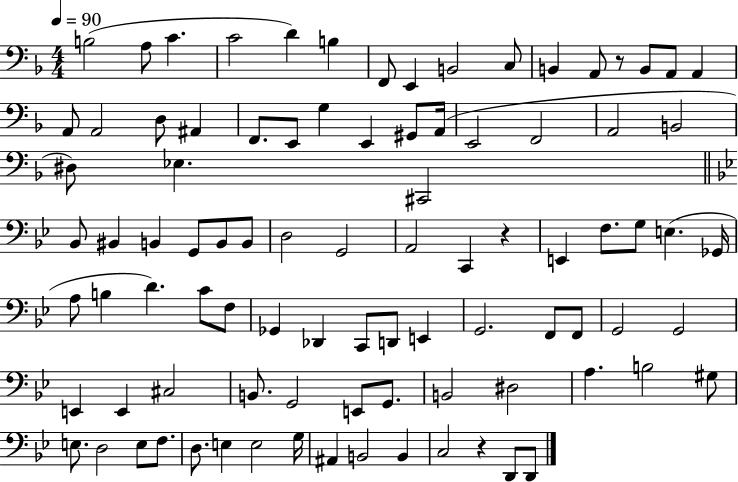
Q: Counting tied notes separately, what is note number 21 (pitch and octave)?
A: E2